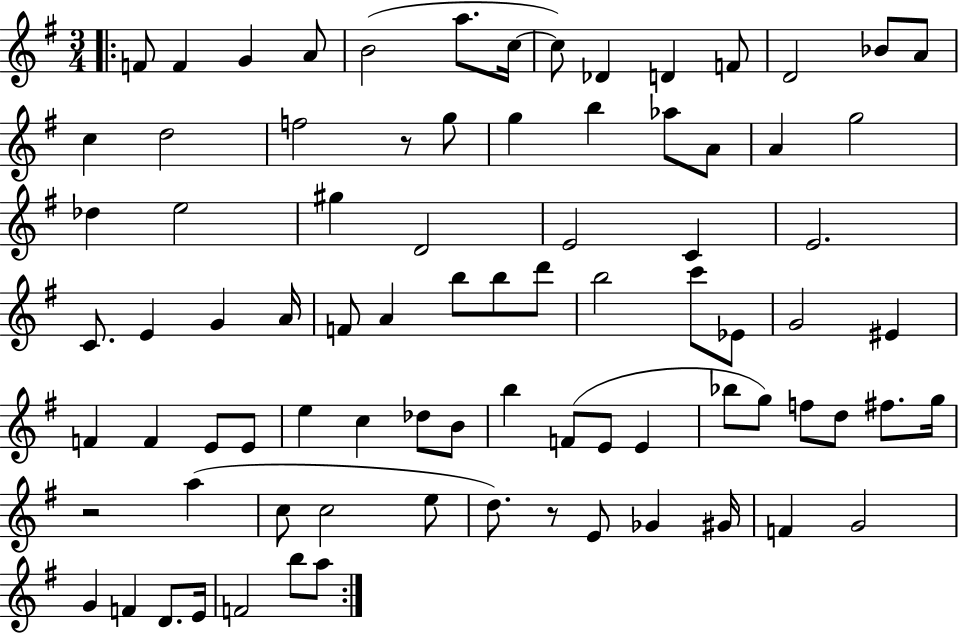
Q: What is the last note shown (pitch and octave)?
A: A5